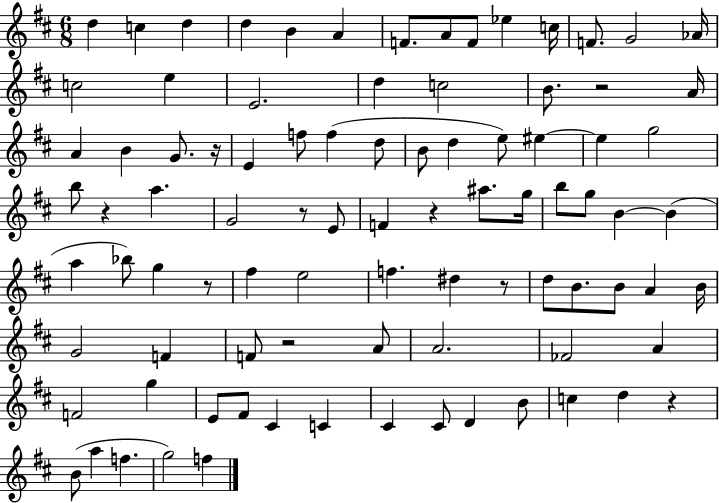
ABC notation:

X:1
T:
M:6/8
L:1/8
K:D
d2 =c2 d2 | d2 B2 A2 | =F3/2 A =F _e2 =c/2 | =F3/2 G4 _A/2 |
=c4 e2 | E6 | d2 =c4 | B3/2 z4 A/2 |
A2 B2 G3/2 z/2 | E2 =f (=f2 d | B d2 e) ^e2- | ^e2 g4 |
b z2 a3 | G4 z E | =F2 z2 ^a3/2 g/2 | b g B2- (B2 |
a2 _b) g2 z | f2 e4 | =f3 ^d2 z | d B3/2 B A2 B/2 |
G4 =F2 | =F z4 A | A6 | _F4 A2 |
=F4 g2 | E F C2 =C2 | C2 C D2 B | =c2 d2 z2 |
(B a2 =f3 | g4) =f2 |]